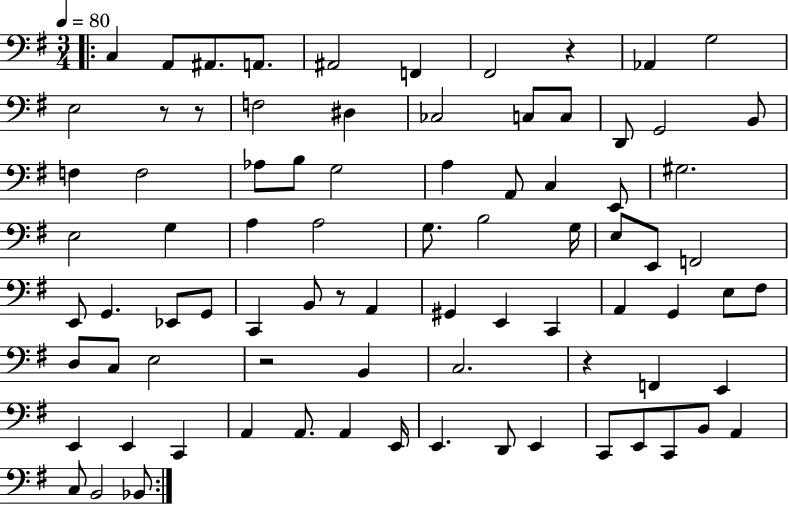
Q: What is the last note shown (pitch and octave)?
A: Bb2